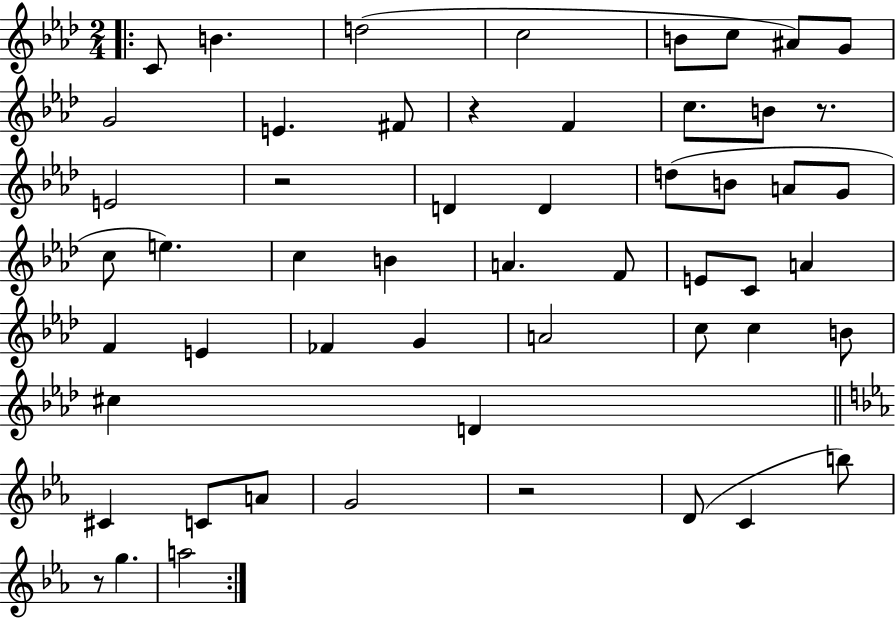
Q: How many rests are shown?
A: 5